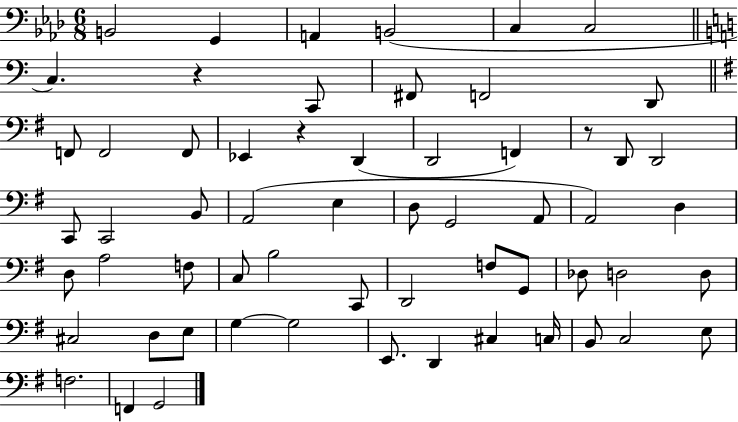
X:1
T:
M:6/8
L:1/8
K:Ab clef=bass
=B,,4 G,,2 | =A,,2 (=B,,4 | C,2 C,4 ||
K:Am clef=bass
C,3) z2 C,, | ^F,, =F,,4 D,, ||
K:Em clef=bass
=F,, =F,,4 =F,, | _E,,2 z2 (D,,2 | D,,4 =F,,2) | z D,, D,,4 |
C,, C,,4 B,, | (A,,4 E,2 | D, G,,4 A,, | A,,4) D,2 |
D, A,4 =F, | C, B,4 C,, | D,,4 =F, G,, | _D, =D,4 =D, |
^C,4 D, E, | G,2- G,4 | E,,3/2 D,,2 ^C,2 =C,/2 | B,, C,4 E, |
=F,6 | =F,,2 G,,4 |]